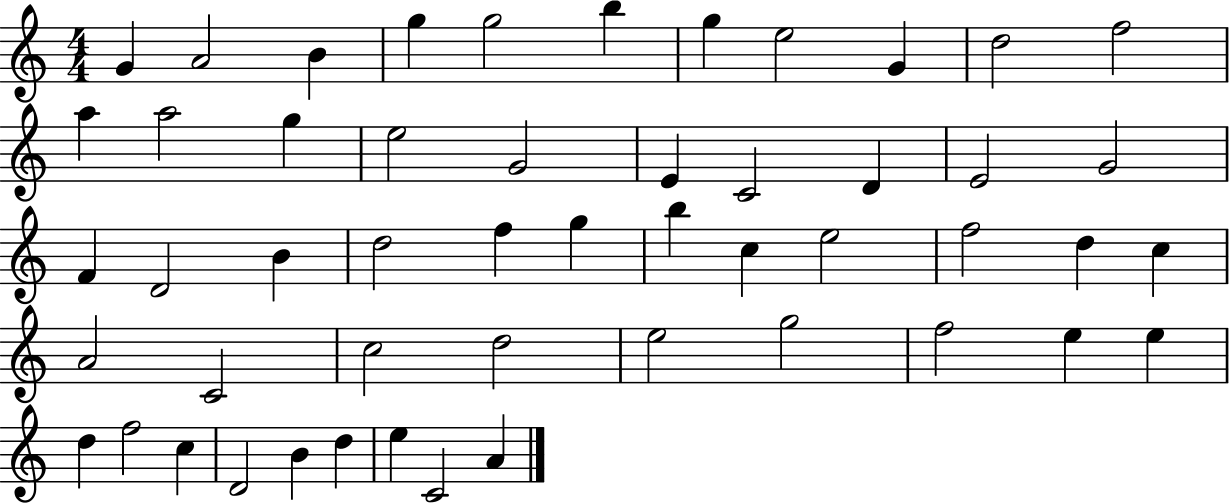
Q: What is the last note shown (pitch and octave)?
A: A4